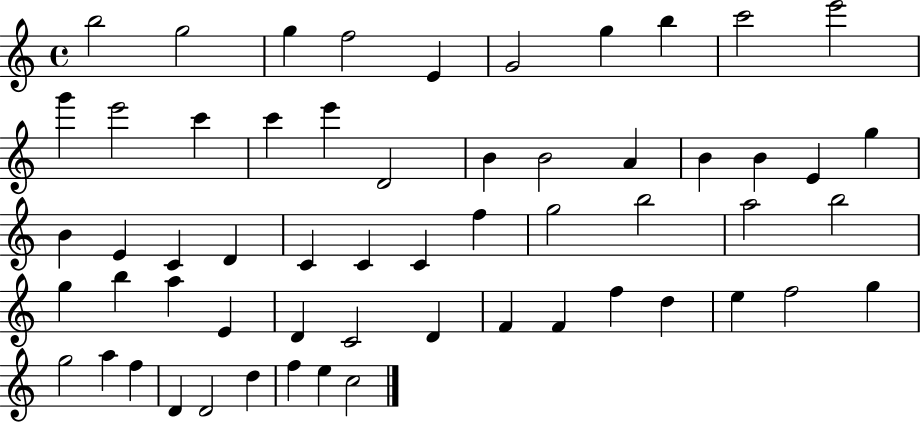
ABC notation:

X:1
T:
M:C
L:1/8
K:C
b4 g4 | g2 f4 E2 | G4 g2 b2 | c'4 e'4 |
g'2 e'4 c'2 | c'2 e'2 D4 | B2 B4 A2 | B2 B2 E2 g2 |
B2 E2 C2 D2 | C2 C2 C2 f2 | g4 b4 | a4 b4 |
g2 b2 a2 E2 | D2 C4 D2 | F2 F2 f2 d2 | e2 f4 g2 |
g4 a2 f2 | D2 D4 d2 | f2 e2 c4 |]